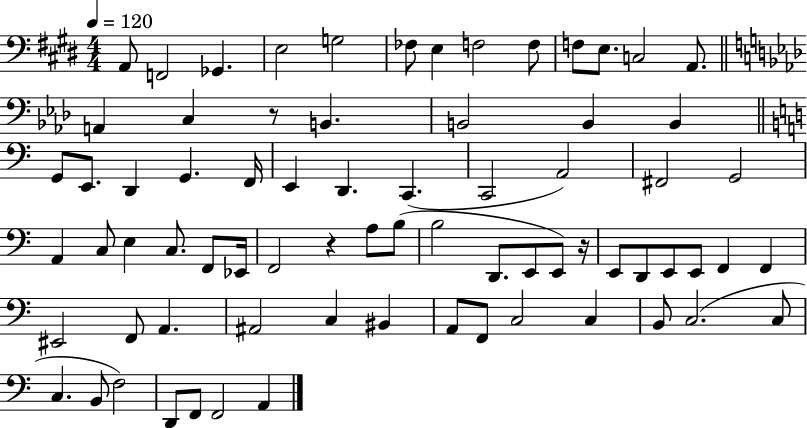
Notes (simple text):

A2/e F2/h Gb2/q. E3/h G3/h Fb3/e E3/q F3/h F3/e F3/e E3/e. C3/h A2/e. A2/q C3/q R/e B2/q. B2/h B2/q B2/q G2/e E2/e. D2/q G2/q. F2/s E2/q D2/q. C2/q. C2/h A2/h F#2/h G2/h A2/q C3/e E3/q C3/e. F2/e Eb2/s F2/h R/q A3/e B3/e B3/h D2/e. E2/e E2/e R/s E2/e D2/e E2/e E2/e F2/q F2/q E#2/h F2/e A2/q. A#2/h C3/q B#2/q A2/e F2/e C3/h C3/q B2/e C3/h. C3/e C3/q. B2/e F3/h D2/e F2/e F2/h A2/q